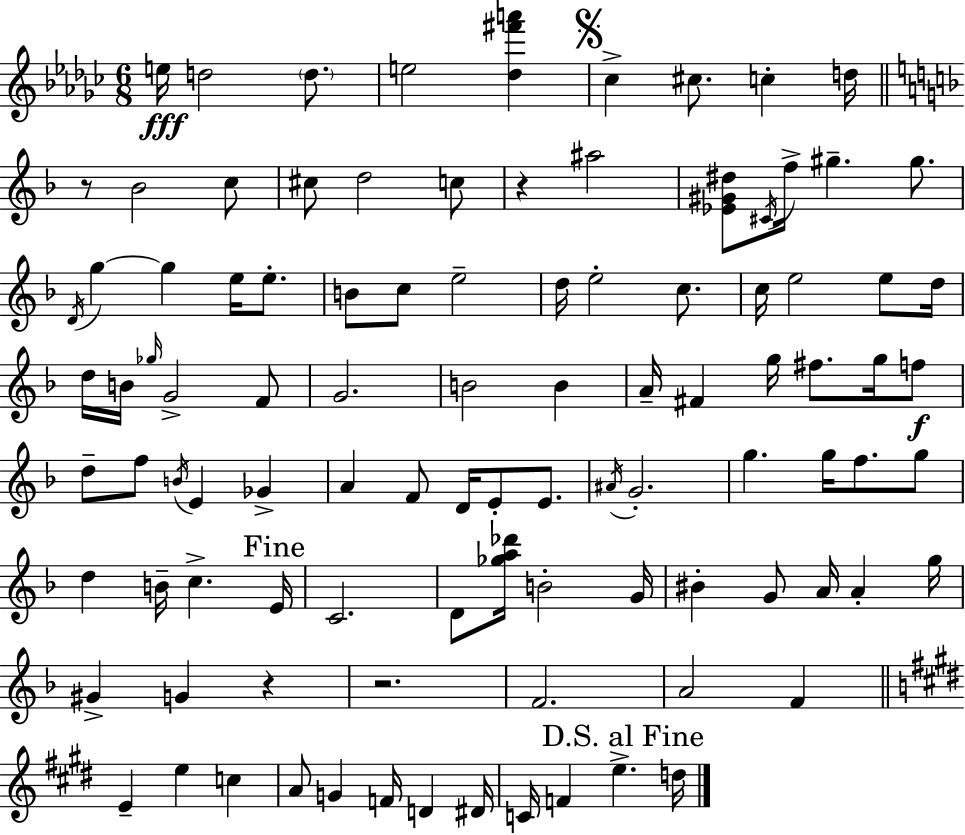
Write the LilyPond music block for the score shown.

{
  \clef treble
  \numericTimeSignature
  \time 6/8
  \key ees \minor
  e''16\fff d''2 \parenthesize d''8. | e''2 <des'' fis''' a'''>4 | \mark \markup { \musicglyph "scripts.segno" } ces''4-> cis''8. c''4-. d''16 | \bar "||" \break \key f \major r8 bes'2 c''8 | cis''8 d''2 c''8 | r4 ais''2 | <ees' gis' dis''>8 \acciaccatura { cis'16 } f''16-> gis''4.-- gis''8. | \break \acciaccatura { d'16 } g''4~ g''4 e''16 e''8.-. | b'8 c''8 e''2-- | d''16 e''2-. c''8. | c''16 e''2 e''8 d''16 | \break d''16 b'16 \grace { ges''16 } g'2-> f'8 | g'2. | b'2 b'4 | a'16-- fis'4 g''16 fis''8. g''16 f''8\f | \break d''8-- f''8 \acciaccatura { b'16 } e'4 ges'4-> | a'4 f'8 d'16 e'8-. e'8. | \acciaccatura { ais'16 } g'2.-. | g''4. g''16 f''8. g''8 | \break d''4 b'16-- c''4.-> e'16 | \once \override Score.RehearsalMark.break-visibility = #begin-of-line-invisible \once \override Score.RehearsalMark.self-alignment-X = #RIGHT \mark "Fine" c'2. | d'8 <ges'' a'' des'''>16 b'2-. g'16 | bis'4-. g'8 a'16 a'4-. g''16 | \break gis'4-> g'4 r4 | r2. | f'2. | a'2 f'4 | \break \bar "||" \break \key e \major e'4-- e''4 c''4 | a'8 g'4 f'16 d'4 dis'16 | c'16 f'4 e''4.-> d''16 | \once \override Score.RehearsalMark.break-visibility = #begin-of-line-invisible \once \override Score.RehearsalMark.self-alignment-X = #RIGHT \mark "D.S. al Fine" \bar "|."
}